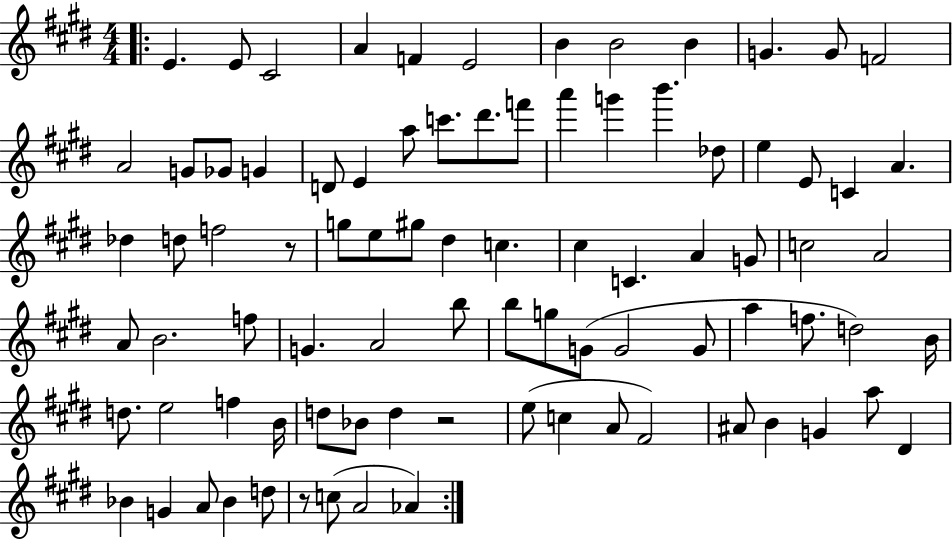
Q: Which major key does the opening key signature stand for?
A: E major